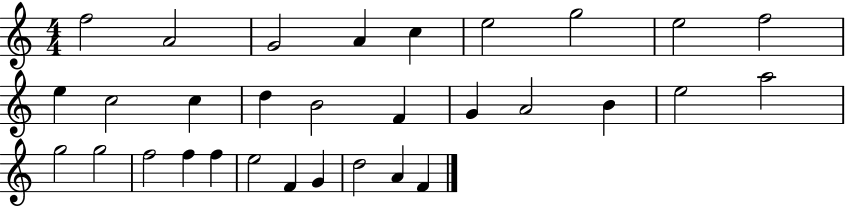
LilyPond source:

{
  \clef treble
  \numericTimeSignature
  \time 4/4
  \key c \major
  f''2 a'2 | g'2 a'4 c''4 | e''2 g''2 | e''2 f''2 | \break e''4 c''2 c''4 | d''4 b'2 f'4 | g'4 a'2 b'4 | e''2 a''2 | \break g''2 g''2 | f''2 f''4 f''4 | e''2 f'4 g'4 | d''2 a'4 f'4 | \break \bar "|."
}